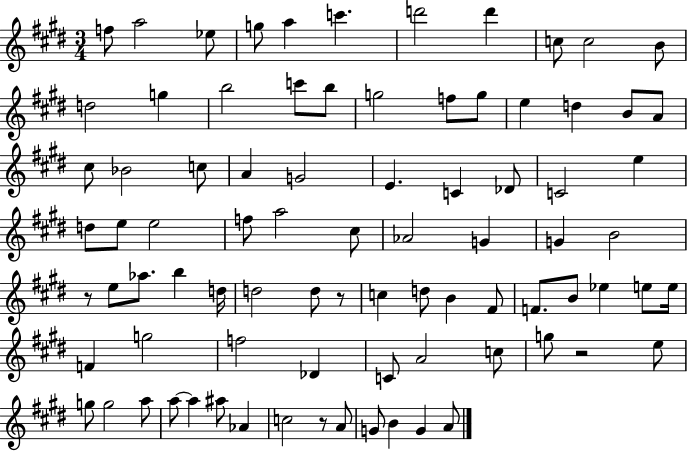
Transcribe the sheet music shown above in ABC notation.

X:1
T:
M:3/4
L:1/8
K:E
=f a4 _e | =g a2 =c'3 | =d'4 =d'2 | =c =c4 B |
=d4 =g2 | b4 =c' b | =g4 =f =g | e2 =d2 B A |
c _B4 =c | A2 =G4 | E3 =C2 _D | =C4 e2 |
=d e e4 | =f a4 c | _A4 =G2 | =G2 B4 |
z e _a3/2 b2 =d/2 | =d4 =d z | =c2 =d B2 F | =F3/2 B _e2 =e =e/2 |
=F2 =g4 | =f4 _D2 | =C A4 =c | =g z4 e |
=g =g4 a | a- a2 ^a _A2 | =c4 z A | =G B2 =G2 A |]